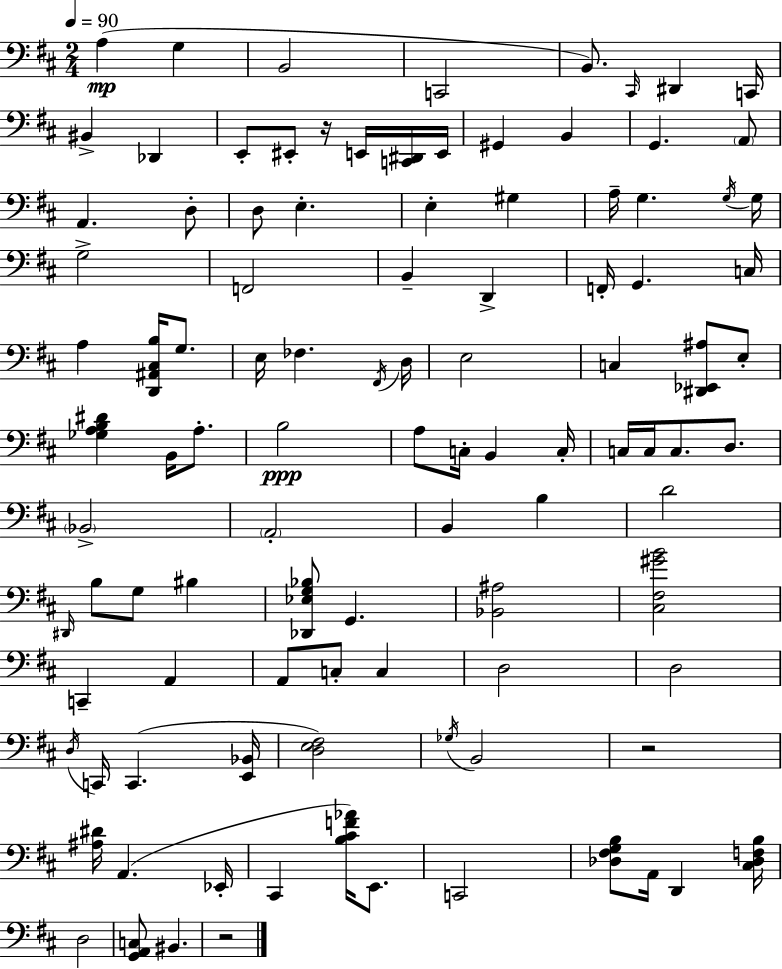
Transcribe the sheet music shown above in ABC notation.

X:1
T:
M:2/4
L:1/8
Q:1/4=90
K:D clef=bass
(!mp!A,2 G,2 | B,,4 | =C,,4 | B,,3/2) {C,,/2} ^D,,2 =C,,/2 |
!accent!^B,,2 _D,,2 | .E,, .^E,, z/2 =E,,/2 [=C,,^D,,]/2 =E,,/2 | ^G,,2 B,,2 | G,,3 A,, |
A,,3 .D, | D, .E,3 | .E,2 ^G,2 | !tenuto!A,/2 G,3 {/G,/2} G,/2 |
!accent!G,4 | =F,,4 | !tenuto!B,,2 !accent!D,,2 | .=F,,/2 G,,3 =C,/2 |
A,2 [D,,^A,,C,B,]/2 G,3/2 | E,/2 _F,3 {/^F,,/2} D,/2 | E,4 | =C,2 [^D,,_E,,^A,] .=E, |
[_G,A,B,^D]2 B,,/2 .A,3/2 | !ppp!B,4 | A, .=C,/2 B,,2 .=C,/2 | =C,/2 =C,/2 =C,3/2 D,3/2 |
!accent!_B,,4 | .A,,4 | B,,2 B,2 | D4 |
{^D,,/2} B, G, ^B,2 | [_D,,_E,G,_B,] G,,3 | [_B,,^A,]4 | [C,F,^GB]4 |
!tenuto!=C,,2 A,,2 | A,, .=C, =C,2 | D,4 | D,4 |
{/D,/2} =C,,/2 (=C,,3 [E,,_B,,]/2 | [D,E,F,]4) | {/_G,/2} B,,4 | z4 |
[^A,^D]/2 (=A,,3 ._E,,/2 | C,,2 [B,C=F_A]/2) E,,3/2 | =C,,4 | [_D,F,G,B,] A,,/2 =D,,2 [C,_D,=F,B,]/2 |
D,4 | [G,,A,,=C,] ^B,,3 | z4 |]